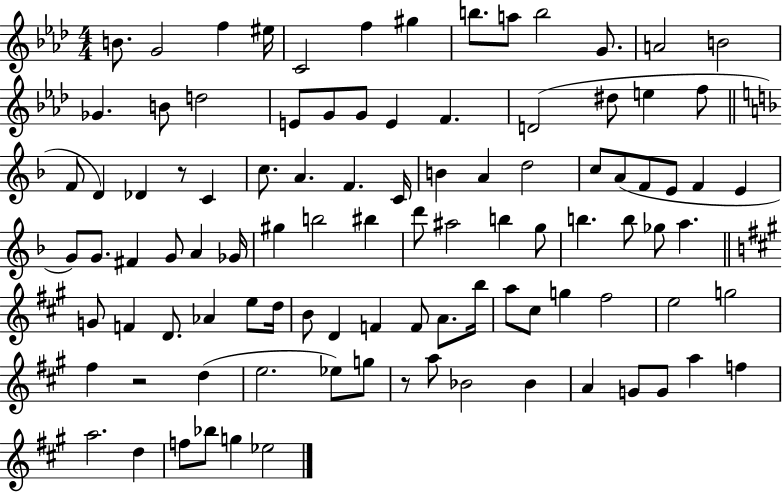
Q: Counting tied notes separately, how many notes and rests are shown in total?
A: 99